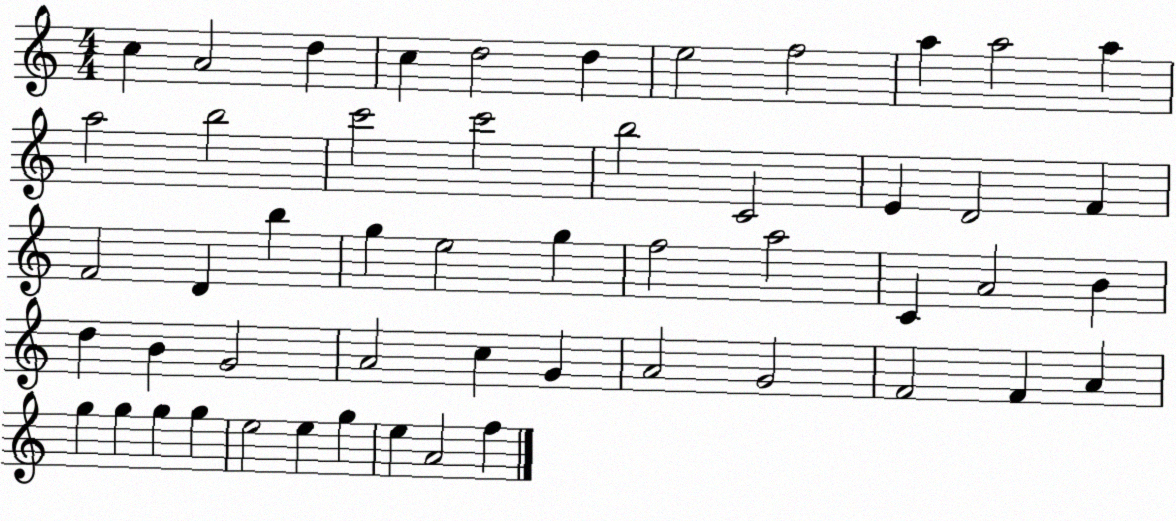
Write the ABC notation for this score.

X:1
T:
M:4/4
L:1/8
K:C
c2 A4 d2 | c2 d4 d2 | e4 f4 | a2 a4 a2 |
a4 b4 | c'4 c'4 | b4 C4 | E2 D4 F2 |
F4 D2 b2 | g2 e4 g2 | f4 a4 | C2 A4 B2 |
d2 B2 G4 | A4 c2 G2 | A4 G4 | F4 F2 A2 |
g2 g2 g2 g2 | e4 e2 g2 | e2 A4 f2 |]